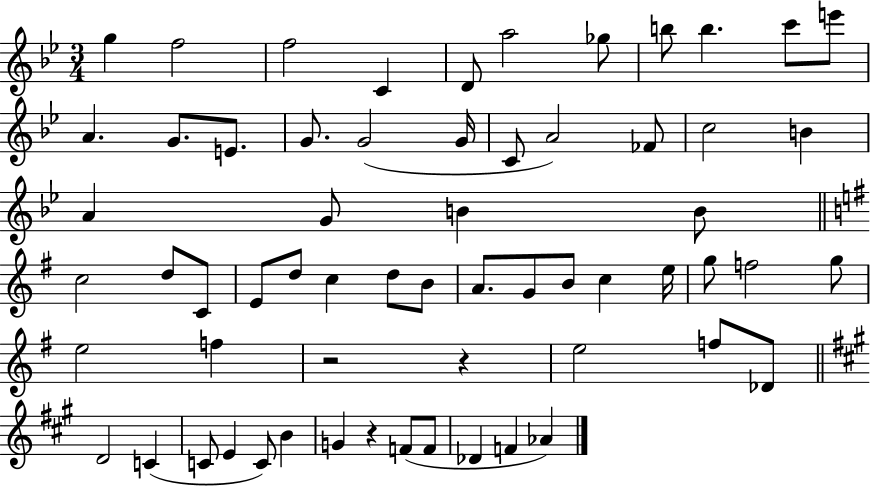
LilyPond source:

{
  \clef treble
  \numericTimeSignature
  \time 3/4
  \key bes \major
  g''4 f''2 | f''2 c'4 | d'8 a''2 ges''8 | b''8 b''4. c'''8 e'''8 | \break a'4. g'8. e'8. | g'8. g'2( g'16 | c'8 a'2) fes'8 | c''2 b'4 | \break a'4 g'8 b'4 b'8 | \bar "||" \break \key e \minor c''2 d''8 c'8 | e'8 d''8 c''4 d''8 b'8 | a'8. g'8 b'8 c''4 e''16 | g''8 f''2 g''8 | \break e''2 f''4 | r2 r4 | e''2 f''8 des'8 | \bar "||" \break \key a \major d'2 c'4( | c'8 e'4 c'8) b'4 | g'4 r4 f'8( f'8 | des'4 f'4 aes'4) | \break \bar "|."
}